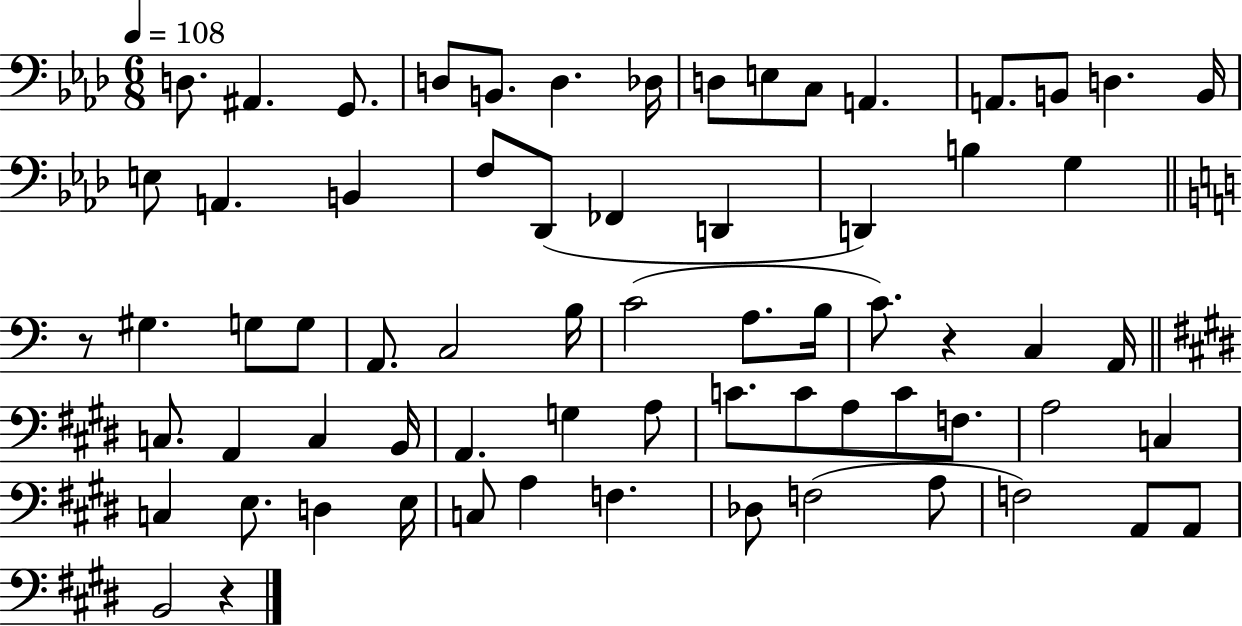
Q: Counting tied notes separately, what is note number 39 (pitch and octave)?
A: A2